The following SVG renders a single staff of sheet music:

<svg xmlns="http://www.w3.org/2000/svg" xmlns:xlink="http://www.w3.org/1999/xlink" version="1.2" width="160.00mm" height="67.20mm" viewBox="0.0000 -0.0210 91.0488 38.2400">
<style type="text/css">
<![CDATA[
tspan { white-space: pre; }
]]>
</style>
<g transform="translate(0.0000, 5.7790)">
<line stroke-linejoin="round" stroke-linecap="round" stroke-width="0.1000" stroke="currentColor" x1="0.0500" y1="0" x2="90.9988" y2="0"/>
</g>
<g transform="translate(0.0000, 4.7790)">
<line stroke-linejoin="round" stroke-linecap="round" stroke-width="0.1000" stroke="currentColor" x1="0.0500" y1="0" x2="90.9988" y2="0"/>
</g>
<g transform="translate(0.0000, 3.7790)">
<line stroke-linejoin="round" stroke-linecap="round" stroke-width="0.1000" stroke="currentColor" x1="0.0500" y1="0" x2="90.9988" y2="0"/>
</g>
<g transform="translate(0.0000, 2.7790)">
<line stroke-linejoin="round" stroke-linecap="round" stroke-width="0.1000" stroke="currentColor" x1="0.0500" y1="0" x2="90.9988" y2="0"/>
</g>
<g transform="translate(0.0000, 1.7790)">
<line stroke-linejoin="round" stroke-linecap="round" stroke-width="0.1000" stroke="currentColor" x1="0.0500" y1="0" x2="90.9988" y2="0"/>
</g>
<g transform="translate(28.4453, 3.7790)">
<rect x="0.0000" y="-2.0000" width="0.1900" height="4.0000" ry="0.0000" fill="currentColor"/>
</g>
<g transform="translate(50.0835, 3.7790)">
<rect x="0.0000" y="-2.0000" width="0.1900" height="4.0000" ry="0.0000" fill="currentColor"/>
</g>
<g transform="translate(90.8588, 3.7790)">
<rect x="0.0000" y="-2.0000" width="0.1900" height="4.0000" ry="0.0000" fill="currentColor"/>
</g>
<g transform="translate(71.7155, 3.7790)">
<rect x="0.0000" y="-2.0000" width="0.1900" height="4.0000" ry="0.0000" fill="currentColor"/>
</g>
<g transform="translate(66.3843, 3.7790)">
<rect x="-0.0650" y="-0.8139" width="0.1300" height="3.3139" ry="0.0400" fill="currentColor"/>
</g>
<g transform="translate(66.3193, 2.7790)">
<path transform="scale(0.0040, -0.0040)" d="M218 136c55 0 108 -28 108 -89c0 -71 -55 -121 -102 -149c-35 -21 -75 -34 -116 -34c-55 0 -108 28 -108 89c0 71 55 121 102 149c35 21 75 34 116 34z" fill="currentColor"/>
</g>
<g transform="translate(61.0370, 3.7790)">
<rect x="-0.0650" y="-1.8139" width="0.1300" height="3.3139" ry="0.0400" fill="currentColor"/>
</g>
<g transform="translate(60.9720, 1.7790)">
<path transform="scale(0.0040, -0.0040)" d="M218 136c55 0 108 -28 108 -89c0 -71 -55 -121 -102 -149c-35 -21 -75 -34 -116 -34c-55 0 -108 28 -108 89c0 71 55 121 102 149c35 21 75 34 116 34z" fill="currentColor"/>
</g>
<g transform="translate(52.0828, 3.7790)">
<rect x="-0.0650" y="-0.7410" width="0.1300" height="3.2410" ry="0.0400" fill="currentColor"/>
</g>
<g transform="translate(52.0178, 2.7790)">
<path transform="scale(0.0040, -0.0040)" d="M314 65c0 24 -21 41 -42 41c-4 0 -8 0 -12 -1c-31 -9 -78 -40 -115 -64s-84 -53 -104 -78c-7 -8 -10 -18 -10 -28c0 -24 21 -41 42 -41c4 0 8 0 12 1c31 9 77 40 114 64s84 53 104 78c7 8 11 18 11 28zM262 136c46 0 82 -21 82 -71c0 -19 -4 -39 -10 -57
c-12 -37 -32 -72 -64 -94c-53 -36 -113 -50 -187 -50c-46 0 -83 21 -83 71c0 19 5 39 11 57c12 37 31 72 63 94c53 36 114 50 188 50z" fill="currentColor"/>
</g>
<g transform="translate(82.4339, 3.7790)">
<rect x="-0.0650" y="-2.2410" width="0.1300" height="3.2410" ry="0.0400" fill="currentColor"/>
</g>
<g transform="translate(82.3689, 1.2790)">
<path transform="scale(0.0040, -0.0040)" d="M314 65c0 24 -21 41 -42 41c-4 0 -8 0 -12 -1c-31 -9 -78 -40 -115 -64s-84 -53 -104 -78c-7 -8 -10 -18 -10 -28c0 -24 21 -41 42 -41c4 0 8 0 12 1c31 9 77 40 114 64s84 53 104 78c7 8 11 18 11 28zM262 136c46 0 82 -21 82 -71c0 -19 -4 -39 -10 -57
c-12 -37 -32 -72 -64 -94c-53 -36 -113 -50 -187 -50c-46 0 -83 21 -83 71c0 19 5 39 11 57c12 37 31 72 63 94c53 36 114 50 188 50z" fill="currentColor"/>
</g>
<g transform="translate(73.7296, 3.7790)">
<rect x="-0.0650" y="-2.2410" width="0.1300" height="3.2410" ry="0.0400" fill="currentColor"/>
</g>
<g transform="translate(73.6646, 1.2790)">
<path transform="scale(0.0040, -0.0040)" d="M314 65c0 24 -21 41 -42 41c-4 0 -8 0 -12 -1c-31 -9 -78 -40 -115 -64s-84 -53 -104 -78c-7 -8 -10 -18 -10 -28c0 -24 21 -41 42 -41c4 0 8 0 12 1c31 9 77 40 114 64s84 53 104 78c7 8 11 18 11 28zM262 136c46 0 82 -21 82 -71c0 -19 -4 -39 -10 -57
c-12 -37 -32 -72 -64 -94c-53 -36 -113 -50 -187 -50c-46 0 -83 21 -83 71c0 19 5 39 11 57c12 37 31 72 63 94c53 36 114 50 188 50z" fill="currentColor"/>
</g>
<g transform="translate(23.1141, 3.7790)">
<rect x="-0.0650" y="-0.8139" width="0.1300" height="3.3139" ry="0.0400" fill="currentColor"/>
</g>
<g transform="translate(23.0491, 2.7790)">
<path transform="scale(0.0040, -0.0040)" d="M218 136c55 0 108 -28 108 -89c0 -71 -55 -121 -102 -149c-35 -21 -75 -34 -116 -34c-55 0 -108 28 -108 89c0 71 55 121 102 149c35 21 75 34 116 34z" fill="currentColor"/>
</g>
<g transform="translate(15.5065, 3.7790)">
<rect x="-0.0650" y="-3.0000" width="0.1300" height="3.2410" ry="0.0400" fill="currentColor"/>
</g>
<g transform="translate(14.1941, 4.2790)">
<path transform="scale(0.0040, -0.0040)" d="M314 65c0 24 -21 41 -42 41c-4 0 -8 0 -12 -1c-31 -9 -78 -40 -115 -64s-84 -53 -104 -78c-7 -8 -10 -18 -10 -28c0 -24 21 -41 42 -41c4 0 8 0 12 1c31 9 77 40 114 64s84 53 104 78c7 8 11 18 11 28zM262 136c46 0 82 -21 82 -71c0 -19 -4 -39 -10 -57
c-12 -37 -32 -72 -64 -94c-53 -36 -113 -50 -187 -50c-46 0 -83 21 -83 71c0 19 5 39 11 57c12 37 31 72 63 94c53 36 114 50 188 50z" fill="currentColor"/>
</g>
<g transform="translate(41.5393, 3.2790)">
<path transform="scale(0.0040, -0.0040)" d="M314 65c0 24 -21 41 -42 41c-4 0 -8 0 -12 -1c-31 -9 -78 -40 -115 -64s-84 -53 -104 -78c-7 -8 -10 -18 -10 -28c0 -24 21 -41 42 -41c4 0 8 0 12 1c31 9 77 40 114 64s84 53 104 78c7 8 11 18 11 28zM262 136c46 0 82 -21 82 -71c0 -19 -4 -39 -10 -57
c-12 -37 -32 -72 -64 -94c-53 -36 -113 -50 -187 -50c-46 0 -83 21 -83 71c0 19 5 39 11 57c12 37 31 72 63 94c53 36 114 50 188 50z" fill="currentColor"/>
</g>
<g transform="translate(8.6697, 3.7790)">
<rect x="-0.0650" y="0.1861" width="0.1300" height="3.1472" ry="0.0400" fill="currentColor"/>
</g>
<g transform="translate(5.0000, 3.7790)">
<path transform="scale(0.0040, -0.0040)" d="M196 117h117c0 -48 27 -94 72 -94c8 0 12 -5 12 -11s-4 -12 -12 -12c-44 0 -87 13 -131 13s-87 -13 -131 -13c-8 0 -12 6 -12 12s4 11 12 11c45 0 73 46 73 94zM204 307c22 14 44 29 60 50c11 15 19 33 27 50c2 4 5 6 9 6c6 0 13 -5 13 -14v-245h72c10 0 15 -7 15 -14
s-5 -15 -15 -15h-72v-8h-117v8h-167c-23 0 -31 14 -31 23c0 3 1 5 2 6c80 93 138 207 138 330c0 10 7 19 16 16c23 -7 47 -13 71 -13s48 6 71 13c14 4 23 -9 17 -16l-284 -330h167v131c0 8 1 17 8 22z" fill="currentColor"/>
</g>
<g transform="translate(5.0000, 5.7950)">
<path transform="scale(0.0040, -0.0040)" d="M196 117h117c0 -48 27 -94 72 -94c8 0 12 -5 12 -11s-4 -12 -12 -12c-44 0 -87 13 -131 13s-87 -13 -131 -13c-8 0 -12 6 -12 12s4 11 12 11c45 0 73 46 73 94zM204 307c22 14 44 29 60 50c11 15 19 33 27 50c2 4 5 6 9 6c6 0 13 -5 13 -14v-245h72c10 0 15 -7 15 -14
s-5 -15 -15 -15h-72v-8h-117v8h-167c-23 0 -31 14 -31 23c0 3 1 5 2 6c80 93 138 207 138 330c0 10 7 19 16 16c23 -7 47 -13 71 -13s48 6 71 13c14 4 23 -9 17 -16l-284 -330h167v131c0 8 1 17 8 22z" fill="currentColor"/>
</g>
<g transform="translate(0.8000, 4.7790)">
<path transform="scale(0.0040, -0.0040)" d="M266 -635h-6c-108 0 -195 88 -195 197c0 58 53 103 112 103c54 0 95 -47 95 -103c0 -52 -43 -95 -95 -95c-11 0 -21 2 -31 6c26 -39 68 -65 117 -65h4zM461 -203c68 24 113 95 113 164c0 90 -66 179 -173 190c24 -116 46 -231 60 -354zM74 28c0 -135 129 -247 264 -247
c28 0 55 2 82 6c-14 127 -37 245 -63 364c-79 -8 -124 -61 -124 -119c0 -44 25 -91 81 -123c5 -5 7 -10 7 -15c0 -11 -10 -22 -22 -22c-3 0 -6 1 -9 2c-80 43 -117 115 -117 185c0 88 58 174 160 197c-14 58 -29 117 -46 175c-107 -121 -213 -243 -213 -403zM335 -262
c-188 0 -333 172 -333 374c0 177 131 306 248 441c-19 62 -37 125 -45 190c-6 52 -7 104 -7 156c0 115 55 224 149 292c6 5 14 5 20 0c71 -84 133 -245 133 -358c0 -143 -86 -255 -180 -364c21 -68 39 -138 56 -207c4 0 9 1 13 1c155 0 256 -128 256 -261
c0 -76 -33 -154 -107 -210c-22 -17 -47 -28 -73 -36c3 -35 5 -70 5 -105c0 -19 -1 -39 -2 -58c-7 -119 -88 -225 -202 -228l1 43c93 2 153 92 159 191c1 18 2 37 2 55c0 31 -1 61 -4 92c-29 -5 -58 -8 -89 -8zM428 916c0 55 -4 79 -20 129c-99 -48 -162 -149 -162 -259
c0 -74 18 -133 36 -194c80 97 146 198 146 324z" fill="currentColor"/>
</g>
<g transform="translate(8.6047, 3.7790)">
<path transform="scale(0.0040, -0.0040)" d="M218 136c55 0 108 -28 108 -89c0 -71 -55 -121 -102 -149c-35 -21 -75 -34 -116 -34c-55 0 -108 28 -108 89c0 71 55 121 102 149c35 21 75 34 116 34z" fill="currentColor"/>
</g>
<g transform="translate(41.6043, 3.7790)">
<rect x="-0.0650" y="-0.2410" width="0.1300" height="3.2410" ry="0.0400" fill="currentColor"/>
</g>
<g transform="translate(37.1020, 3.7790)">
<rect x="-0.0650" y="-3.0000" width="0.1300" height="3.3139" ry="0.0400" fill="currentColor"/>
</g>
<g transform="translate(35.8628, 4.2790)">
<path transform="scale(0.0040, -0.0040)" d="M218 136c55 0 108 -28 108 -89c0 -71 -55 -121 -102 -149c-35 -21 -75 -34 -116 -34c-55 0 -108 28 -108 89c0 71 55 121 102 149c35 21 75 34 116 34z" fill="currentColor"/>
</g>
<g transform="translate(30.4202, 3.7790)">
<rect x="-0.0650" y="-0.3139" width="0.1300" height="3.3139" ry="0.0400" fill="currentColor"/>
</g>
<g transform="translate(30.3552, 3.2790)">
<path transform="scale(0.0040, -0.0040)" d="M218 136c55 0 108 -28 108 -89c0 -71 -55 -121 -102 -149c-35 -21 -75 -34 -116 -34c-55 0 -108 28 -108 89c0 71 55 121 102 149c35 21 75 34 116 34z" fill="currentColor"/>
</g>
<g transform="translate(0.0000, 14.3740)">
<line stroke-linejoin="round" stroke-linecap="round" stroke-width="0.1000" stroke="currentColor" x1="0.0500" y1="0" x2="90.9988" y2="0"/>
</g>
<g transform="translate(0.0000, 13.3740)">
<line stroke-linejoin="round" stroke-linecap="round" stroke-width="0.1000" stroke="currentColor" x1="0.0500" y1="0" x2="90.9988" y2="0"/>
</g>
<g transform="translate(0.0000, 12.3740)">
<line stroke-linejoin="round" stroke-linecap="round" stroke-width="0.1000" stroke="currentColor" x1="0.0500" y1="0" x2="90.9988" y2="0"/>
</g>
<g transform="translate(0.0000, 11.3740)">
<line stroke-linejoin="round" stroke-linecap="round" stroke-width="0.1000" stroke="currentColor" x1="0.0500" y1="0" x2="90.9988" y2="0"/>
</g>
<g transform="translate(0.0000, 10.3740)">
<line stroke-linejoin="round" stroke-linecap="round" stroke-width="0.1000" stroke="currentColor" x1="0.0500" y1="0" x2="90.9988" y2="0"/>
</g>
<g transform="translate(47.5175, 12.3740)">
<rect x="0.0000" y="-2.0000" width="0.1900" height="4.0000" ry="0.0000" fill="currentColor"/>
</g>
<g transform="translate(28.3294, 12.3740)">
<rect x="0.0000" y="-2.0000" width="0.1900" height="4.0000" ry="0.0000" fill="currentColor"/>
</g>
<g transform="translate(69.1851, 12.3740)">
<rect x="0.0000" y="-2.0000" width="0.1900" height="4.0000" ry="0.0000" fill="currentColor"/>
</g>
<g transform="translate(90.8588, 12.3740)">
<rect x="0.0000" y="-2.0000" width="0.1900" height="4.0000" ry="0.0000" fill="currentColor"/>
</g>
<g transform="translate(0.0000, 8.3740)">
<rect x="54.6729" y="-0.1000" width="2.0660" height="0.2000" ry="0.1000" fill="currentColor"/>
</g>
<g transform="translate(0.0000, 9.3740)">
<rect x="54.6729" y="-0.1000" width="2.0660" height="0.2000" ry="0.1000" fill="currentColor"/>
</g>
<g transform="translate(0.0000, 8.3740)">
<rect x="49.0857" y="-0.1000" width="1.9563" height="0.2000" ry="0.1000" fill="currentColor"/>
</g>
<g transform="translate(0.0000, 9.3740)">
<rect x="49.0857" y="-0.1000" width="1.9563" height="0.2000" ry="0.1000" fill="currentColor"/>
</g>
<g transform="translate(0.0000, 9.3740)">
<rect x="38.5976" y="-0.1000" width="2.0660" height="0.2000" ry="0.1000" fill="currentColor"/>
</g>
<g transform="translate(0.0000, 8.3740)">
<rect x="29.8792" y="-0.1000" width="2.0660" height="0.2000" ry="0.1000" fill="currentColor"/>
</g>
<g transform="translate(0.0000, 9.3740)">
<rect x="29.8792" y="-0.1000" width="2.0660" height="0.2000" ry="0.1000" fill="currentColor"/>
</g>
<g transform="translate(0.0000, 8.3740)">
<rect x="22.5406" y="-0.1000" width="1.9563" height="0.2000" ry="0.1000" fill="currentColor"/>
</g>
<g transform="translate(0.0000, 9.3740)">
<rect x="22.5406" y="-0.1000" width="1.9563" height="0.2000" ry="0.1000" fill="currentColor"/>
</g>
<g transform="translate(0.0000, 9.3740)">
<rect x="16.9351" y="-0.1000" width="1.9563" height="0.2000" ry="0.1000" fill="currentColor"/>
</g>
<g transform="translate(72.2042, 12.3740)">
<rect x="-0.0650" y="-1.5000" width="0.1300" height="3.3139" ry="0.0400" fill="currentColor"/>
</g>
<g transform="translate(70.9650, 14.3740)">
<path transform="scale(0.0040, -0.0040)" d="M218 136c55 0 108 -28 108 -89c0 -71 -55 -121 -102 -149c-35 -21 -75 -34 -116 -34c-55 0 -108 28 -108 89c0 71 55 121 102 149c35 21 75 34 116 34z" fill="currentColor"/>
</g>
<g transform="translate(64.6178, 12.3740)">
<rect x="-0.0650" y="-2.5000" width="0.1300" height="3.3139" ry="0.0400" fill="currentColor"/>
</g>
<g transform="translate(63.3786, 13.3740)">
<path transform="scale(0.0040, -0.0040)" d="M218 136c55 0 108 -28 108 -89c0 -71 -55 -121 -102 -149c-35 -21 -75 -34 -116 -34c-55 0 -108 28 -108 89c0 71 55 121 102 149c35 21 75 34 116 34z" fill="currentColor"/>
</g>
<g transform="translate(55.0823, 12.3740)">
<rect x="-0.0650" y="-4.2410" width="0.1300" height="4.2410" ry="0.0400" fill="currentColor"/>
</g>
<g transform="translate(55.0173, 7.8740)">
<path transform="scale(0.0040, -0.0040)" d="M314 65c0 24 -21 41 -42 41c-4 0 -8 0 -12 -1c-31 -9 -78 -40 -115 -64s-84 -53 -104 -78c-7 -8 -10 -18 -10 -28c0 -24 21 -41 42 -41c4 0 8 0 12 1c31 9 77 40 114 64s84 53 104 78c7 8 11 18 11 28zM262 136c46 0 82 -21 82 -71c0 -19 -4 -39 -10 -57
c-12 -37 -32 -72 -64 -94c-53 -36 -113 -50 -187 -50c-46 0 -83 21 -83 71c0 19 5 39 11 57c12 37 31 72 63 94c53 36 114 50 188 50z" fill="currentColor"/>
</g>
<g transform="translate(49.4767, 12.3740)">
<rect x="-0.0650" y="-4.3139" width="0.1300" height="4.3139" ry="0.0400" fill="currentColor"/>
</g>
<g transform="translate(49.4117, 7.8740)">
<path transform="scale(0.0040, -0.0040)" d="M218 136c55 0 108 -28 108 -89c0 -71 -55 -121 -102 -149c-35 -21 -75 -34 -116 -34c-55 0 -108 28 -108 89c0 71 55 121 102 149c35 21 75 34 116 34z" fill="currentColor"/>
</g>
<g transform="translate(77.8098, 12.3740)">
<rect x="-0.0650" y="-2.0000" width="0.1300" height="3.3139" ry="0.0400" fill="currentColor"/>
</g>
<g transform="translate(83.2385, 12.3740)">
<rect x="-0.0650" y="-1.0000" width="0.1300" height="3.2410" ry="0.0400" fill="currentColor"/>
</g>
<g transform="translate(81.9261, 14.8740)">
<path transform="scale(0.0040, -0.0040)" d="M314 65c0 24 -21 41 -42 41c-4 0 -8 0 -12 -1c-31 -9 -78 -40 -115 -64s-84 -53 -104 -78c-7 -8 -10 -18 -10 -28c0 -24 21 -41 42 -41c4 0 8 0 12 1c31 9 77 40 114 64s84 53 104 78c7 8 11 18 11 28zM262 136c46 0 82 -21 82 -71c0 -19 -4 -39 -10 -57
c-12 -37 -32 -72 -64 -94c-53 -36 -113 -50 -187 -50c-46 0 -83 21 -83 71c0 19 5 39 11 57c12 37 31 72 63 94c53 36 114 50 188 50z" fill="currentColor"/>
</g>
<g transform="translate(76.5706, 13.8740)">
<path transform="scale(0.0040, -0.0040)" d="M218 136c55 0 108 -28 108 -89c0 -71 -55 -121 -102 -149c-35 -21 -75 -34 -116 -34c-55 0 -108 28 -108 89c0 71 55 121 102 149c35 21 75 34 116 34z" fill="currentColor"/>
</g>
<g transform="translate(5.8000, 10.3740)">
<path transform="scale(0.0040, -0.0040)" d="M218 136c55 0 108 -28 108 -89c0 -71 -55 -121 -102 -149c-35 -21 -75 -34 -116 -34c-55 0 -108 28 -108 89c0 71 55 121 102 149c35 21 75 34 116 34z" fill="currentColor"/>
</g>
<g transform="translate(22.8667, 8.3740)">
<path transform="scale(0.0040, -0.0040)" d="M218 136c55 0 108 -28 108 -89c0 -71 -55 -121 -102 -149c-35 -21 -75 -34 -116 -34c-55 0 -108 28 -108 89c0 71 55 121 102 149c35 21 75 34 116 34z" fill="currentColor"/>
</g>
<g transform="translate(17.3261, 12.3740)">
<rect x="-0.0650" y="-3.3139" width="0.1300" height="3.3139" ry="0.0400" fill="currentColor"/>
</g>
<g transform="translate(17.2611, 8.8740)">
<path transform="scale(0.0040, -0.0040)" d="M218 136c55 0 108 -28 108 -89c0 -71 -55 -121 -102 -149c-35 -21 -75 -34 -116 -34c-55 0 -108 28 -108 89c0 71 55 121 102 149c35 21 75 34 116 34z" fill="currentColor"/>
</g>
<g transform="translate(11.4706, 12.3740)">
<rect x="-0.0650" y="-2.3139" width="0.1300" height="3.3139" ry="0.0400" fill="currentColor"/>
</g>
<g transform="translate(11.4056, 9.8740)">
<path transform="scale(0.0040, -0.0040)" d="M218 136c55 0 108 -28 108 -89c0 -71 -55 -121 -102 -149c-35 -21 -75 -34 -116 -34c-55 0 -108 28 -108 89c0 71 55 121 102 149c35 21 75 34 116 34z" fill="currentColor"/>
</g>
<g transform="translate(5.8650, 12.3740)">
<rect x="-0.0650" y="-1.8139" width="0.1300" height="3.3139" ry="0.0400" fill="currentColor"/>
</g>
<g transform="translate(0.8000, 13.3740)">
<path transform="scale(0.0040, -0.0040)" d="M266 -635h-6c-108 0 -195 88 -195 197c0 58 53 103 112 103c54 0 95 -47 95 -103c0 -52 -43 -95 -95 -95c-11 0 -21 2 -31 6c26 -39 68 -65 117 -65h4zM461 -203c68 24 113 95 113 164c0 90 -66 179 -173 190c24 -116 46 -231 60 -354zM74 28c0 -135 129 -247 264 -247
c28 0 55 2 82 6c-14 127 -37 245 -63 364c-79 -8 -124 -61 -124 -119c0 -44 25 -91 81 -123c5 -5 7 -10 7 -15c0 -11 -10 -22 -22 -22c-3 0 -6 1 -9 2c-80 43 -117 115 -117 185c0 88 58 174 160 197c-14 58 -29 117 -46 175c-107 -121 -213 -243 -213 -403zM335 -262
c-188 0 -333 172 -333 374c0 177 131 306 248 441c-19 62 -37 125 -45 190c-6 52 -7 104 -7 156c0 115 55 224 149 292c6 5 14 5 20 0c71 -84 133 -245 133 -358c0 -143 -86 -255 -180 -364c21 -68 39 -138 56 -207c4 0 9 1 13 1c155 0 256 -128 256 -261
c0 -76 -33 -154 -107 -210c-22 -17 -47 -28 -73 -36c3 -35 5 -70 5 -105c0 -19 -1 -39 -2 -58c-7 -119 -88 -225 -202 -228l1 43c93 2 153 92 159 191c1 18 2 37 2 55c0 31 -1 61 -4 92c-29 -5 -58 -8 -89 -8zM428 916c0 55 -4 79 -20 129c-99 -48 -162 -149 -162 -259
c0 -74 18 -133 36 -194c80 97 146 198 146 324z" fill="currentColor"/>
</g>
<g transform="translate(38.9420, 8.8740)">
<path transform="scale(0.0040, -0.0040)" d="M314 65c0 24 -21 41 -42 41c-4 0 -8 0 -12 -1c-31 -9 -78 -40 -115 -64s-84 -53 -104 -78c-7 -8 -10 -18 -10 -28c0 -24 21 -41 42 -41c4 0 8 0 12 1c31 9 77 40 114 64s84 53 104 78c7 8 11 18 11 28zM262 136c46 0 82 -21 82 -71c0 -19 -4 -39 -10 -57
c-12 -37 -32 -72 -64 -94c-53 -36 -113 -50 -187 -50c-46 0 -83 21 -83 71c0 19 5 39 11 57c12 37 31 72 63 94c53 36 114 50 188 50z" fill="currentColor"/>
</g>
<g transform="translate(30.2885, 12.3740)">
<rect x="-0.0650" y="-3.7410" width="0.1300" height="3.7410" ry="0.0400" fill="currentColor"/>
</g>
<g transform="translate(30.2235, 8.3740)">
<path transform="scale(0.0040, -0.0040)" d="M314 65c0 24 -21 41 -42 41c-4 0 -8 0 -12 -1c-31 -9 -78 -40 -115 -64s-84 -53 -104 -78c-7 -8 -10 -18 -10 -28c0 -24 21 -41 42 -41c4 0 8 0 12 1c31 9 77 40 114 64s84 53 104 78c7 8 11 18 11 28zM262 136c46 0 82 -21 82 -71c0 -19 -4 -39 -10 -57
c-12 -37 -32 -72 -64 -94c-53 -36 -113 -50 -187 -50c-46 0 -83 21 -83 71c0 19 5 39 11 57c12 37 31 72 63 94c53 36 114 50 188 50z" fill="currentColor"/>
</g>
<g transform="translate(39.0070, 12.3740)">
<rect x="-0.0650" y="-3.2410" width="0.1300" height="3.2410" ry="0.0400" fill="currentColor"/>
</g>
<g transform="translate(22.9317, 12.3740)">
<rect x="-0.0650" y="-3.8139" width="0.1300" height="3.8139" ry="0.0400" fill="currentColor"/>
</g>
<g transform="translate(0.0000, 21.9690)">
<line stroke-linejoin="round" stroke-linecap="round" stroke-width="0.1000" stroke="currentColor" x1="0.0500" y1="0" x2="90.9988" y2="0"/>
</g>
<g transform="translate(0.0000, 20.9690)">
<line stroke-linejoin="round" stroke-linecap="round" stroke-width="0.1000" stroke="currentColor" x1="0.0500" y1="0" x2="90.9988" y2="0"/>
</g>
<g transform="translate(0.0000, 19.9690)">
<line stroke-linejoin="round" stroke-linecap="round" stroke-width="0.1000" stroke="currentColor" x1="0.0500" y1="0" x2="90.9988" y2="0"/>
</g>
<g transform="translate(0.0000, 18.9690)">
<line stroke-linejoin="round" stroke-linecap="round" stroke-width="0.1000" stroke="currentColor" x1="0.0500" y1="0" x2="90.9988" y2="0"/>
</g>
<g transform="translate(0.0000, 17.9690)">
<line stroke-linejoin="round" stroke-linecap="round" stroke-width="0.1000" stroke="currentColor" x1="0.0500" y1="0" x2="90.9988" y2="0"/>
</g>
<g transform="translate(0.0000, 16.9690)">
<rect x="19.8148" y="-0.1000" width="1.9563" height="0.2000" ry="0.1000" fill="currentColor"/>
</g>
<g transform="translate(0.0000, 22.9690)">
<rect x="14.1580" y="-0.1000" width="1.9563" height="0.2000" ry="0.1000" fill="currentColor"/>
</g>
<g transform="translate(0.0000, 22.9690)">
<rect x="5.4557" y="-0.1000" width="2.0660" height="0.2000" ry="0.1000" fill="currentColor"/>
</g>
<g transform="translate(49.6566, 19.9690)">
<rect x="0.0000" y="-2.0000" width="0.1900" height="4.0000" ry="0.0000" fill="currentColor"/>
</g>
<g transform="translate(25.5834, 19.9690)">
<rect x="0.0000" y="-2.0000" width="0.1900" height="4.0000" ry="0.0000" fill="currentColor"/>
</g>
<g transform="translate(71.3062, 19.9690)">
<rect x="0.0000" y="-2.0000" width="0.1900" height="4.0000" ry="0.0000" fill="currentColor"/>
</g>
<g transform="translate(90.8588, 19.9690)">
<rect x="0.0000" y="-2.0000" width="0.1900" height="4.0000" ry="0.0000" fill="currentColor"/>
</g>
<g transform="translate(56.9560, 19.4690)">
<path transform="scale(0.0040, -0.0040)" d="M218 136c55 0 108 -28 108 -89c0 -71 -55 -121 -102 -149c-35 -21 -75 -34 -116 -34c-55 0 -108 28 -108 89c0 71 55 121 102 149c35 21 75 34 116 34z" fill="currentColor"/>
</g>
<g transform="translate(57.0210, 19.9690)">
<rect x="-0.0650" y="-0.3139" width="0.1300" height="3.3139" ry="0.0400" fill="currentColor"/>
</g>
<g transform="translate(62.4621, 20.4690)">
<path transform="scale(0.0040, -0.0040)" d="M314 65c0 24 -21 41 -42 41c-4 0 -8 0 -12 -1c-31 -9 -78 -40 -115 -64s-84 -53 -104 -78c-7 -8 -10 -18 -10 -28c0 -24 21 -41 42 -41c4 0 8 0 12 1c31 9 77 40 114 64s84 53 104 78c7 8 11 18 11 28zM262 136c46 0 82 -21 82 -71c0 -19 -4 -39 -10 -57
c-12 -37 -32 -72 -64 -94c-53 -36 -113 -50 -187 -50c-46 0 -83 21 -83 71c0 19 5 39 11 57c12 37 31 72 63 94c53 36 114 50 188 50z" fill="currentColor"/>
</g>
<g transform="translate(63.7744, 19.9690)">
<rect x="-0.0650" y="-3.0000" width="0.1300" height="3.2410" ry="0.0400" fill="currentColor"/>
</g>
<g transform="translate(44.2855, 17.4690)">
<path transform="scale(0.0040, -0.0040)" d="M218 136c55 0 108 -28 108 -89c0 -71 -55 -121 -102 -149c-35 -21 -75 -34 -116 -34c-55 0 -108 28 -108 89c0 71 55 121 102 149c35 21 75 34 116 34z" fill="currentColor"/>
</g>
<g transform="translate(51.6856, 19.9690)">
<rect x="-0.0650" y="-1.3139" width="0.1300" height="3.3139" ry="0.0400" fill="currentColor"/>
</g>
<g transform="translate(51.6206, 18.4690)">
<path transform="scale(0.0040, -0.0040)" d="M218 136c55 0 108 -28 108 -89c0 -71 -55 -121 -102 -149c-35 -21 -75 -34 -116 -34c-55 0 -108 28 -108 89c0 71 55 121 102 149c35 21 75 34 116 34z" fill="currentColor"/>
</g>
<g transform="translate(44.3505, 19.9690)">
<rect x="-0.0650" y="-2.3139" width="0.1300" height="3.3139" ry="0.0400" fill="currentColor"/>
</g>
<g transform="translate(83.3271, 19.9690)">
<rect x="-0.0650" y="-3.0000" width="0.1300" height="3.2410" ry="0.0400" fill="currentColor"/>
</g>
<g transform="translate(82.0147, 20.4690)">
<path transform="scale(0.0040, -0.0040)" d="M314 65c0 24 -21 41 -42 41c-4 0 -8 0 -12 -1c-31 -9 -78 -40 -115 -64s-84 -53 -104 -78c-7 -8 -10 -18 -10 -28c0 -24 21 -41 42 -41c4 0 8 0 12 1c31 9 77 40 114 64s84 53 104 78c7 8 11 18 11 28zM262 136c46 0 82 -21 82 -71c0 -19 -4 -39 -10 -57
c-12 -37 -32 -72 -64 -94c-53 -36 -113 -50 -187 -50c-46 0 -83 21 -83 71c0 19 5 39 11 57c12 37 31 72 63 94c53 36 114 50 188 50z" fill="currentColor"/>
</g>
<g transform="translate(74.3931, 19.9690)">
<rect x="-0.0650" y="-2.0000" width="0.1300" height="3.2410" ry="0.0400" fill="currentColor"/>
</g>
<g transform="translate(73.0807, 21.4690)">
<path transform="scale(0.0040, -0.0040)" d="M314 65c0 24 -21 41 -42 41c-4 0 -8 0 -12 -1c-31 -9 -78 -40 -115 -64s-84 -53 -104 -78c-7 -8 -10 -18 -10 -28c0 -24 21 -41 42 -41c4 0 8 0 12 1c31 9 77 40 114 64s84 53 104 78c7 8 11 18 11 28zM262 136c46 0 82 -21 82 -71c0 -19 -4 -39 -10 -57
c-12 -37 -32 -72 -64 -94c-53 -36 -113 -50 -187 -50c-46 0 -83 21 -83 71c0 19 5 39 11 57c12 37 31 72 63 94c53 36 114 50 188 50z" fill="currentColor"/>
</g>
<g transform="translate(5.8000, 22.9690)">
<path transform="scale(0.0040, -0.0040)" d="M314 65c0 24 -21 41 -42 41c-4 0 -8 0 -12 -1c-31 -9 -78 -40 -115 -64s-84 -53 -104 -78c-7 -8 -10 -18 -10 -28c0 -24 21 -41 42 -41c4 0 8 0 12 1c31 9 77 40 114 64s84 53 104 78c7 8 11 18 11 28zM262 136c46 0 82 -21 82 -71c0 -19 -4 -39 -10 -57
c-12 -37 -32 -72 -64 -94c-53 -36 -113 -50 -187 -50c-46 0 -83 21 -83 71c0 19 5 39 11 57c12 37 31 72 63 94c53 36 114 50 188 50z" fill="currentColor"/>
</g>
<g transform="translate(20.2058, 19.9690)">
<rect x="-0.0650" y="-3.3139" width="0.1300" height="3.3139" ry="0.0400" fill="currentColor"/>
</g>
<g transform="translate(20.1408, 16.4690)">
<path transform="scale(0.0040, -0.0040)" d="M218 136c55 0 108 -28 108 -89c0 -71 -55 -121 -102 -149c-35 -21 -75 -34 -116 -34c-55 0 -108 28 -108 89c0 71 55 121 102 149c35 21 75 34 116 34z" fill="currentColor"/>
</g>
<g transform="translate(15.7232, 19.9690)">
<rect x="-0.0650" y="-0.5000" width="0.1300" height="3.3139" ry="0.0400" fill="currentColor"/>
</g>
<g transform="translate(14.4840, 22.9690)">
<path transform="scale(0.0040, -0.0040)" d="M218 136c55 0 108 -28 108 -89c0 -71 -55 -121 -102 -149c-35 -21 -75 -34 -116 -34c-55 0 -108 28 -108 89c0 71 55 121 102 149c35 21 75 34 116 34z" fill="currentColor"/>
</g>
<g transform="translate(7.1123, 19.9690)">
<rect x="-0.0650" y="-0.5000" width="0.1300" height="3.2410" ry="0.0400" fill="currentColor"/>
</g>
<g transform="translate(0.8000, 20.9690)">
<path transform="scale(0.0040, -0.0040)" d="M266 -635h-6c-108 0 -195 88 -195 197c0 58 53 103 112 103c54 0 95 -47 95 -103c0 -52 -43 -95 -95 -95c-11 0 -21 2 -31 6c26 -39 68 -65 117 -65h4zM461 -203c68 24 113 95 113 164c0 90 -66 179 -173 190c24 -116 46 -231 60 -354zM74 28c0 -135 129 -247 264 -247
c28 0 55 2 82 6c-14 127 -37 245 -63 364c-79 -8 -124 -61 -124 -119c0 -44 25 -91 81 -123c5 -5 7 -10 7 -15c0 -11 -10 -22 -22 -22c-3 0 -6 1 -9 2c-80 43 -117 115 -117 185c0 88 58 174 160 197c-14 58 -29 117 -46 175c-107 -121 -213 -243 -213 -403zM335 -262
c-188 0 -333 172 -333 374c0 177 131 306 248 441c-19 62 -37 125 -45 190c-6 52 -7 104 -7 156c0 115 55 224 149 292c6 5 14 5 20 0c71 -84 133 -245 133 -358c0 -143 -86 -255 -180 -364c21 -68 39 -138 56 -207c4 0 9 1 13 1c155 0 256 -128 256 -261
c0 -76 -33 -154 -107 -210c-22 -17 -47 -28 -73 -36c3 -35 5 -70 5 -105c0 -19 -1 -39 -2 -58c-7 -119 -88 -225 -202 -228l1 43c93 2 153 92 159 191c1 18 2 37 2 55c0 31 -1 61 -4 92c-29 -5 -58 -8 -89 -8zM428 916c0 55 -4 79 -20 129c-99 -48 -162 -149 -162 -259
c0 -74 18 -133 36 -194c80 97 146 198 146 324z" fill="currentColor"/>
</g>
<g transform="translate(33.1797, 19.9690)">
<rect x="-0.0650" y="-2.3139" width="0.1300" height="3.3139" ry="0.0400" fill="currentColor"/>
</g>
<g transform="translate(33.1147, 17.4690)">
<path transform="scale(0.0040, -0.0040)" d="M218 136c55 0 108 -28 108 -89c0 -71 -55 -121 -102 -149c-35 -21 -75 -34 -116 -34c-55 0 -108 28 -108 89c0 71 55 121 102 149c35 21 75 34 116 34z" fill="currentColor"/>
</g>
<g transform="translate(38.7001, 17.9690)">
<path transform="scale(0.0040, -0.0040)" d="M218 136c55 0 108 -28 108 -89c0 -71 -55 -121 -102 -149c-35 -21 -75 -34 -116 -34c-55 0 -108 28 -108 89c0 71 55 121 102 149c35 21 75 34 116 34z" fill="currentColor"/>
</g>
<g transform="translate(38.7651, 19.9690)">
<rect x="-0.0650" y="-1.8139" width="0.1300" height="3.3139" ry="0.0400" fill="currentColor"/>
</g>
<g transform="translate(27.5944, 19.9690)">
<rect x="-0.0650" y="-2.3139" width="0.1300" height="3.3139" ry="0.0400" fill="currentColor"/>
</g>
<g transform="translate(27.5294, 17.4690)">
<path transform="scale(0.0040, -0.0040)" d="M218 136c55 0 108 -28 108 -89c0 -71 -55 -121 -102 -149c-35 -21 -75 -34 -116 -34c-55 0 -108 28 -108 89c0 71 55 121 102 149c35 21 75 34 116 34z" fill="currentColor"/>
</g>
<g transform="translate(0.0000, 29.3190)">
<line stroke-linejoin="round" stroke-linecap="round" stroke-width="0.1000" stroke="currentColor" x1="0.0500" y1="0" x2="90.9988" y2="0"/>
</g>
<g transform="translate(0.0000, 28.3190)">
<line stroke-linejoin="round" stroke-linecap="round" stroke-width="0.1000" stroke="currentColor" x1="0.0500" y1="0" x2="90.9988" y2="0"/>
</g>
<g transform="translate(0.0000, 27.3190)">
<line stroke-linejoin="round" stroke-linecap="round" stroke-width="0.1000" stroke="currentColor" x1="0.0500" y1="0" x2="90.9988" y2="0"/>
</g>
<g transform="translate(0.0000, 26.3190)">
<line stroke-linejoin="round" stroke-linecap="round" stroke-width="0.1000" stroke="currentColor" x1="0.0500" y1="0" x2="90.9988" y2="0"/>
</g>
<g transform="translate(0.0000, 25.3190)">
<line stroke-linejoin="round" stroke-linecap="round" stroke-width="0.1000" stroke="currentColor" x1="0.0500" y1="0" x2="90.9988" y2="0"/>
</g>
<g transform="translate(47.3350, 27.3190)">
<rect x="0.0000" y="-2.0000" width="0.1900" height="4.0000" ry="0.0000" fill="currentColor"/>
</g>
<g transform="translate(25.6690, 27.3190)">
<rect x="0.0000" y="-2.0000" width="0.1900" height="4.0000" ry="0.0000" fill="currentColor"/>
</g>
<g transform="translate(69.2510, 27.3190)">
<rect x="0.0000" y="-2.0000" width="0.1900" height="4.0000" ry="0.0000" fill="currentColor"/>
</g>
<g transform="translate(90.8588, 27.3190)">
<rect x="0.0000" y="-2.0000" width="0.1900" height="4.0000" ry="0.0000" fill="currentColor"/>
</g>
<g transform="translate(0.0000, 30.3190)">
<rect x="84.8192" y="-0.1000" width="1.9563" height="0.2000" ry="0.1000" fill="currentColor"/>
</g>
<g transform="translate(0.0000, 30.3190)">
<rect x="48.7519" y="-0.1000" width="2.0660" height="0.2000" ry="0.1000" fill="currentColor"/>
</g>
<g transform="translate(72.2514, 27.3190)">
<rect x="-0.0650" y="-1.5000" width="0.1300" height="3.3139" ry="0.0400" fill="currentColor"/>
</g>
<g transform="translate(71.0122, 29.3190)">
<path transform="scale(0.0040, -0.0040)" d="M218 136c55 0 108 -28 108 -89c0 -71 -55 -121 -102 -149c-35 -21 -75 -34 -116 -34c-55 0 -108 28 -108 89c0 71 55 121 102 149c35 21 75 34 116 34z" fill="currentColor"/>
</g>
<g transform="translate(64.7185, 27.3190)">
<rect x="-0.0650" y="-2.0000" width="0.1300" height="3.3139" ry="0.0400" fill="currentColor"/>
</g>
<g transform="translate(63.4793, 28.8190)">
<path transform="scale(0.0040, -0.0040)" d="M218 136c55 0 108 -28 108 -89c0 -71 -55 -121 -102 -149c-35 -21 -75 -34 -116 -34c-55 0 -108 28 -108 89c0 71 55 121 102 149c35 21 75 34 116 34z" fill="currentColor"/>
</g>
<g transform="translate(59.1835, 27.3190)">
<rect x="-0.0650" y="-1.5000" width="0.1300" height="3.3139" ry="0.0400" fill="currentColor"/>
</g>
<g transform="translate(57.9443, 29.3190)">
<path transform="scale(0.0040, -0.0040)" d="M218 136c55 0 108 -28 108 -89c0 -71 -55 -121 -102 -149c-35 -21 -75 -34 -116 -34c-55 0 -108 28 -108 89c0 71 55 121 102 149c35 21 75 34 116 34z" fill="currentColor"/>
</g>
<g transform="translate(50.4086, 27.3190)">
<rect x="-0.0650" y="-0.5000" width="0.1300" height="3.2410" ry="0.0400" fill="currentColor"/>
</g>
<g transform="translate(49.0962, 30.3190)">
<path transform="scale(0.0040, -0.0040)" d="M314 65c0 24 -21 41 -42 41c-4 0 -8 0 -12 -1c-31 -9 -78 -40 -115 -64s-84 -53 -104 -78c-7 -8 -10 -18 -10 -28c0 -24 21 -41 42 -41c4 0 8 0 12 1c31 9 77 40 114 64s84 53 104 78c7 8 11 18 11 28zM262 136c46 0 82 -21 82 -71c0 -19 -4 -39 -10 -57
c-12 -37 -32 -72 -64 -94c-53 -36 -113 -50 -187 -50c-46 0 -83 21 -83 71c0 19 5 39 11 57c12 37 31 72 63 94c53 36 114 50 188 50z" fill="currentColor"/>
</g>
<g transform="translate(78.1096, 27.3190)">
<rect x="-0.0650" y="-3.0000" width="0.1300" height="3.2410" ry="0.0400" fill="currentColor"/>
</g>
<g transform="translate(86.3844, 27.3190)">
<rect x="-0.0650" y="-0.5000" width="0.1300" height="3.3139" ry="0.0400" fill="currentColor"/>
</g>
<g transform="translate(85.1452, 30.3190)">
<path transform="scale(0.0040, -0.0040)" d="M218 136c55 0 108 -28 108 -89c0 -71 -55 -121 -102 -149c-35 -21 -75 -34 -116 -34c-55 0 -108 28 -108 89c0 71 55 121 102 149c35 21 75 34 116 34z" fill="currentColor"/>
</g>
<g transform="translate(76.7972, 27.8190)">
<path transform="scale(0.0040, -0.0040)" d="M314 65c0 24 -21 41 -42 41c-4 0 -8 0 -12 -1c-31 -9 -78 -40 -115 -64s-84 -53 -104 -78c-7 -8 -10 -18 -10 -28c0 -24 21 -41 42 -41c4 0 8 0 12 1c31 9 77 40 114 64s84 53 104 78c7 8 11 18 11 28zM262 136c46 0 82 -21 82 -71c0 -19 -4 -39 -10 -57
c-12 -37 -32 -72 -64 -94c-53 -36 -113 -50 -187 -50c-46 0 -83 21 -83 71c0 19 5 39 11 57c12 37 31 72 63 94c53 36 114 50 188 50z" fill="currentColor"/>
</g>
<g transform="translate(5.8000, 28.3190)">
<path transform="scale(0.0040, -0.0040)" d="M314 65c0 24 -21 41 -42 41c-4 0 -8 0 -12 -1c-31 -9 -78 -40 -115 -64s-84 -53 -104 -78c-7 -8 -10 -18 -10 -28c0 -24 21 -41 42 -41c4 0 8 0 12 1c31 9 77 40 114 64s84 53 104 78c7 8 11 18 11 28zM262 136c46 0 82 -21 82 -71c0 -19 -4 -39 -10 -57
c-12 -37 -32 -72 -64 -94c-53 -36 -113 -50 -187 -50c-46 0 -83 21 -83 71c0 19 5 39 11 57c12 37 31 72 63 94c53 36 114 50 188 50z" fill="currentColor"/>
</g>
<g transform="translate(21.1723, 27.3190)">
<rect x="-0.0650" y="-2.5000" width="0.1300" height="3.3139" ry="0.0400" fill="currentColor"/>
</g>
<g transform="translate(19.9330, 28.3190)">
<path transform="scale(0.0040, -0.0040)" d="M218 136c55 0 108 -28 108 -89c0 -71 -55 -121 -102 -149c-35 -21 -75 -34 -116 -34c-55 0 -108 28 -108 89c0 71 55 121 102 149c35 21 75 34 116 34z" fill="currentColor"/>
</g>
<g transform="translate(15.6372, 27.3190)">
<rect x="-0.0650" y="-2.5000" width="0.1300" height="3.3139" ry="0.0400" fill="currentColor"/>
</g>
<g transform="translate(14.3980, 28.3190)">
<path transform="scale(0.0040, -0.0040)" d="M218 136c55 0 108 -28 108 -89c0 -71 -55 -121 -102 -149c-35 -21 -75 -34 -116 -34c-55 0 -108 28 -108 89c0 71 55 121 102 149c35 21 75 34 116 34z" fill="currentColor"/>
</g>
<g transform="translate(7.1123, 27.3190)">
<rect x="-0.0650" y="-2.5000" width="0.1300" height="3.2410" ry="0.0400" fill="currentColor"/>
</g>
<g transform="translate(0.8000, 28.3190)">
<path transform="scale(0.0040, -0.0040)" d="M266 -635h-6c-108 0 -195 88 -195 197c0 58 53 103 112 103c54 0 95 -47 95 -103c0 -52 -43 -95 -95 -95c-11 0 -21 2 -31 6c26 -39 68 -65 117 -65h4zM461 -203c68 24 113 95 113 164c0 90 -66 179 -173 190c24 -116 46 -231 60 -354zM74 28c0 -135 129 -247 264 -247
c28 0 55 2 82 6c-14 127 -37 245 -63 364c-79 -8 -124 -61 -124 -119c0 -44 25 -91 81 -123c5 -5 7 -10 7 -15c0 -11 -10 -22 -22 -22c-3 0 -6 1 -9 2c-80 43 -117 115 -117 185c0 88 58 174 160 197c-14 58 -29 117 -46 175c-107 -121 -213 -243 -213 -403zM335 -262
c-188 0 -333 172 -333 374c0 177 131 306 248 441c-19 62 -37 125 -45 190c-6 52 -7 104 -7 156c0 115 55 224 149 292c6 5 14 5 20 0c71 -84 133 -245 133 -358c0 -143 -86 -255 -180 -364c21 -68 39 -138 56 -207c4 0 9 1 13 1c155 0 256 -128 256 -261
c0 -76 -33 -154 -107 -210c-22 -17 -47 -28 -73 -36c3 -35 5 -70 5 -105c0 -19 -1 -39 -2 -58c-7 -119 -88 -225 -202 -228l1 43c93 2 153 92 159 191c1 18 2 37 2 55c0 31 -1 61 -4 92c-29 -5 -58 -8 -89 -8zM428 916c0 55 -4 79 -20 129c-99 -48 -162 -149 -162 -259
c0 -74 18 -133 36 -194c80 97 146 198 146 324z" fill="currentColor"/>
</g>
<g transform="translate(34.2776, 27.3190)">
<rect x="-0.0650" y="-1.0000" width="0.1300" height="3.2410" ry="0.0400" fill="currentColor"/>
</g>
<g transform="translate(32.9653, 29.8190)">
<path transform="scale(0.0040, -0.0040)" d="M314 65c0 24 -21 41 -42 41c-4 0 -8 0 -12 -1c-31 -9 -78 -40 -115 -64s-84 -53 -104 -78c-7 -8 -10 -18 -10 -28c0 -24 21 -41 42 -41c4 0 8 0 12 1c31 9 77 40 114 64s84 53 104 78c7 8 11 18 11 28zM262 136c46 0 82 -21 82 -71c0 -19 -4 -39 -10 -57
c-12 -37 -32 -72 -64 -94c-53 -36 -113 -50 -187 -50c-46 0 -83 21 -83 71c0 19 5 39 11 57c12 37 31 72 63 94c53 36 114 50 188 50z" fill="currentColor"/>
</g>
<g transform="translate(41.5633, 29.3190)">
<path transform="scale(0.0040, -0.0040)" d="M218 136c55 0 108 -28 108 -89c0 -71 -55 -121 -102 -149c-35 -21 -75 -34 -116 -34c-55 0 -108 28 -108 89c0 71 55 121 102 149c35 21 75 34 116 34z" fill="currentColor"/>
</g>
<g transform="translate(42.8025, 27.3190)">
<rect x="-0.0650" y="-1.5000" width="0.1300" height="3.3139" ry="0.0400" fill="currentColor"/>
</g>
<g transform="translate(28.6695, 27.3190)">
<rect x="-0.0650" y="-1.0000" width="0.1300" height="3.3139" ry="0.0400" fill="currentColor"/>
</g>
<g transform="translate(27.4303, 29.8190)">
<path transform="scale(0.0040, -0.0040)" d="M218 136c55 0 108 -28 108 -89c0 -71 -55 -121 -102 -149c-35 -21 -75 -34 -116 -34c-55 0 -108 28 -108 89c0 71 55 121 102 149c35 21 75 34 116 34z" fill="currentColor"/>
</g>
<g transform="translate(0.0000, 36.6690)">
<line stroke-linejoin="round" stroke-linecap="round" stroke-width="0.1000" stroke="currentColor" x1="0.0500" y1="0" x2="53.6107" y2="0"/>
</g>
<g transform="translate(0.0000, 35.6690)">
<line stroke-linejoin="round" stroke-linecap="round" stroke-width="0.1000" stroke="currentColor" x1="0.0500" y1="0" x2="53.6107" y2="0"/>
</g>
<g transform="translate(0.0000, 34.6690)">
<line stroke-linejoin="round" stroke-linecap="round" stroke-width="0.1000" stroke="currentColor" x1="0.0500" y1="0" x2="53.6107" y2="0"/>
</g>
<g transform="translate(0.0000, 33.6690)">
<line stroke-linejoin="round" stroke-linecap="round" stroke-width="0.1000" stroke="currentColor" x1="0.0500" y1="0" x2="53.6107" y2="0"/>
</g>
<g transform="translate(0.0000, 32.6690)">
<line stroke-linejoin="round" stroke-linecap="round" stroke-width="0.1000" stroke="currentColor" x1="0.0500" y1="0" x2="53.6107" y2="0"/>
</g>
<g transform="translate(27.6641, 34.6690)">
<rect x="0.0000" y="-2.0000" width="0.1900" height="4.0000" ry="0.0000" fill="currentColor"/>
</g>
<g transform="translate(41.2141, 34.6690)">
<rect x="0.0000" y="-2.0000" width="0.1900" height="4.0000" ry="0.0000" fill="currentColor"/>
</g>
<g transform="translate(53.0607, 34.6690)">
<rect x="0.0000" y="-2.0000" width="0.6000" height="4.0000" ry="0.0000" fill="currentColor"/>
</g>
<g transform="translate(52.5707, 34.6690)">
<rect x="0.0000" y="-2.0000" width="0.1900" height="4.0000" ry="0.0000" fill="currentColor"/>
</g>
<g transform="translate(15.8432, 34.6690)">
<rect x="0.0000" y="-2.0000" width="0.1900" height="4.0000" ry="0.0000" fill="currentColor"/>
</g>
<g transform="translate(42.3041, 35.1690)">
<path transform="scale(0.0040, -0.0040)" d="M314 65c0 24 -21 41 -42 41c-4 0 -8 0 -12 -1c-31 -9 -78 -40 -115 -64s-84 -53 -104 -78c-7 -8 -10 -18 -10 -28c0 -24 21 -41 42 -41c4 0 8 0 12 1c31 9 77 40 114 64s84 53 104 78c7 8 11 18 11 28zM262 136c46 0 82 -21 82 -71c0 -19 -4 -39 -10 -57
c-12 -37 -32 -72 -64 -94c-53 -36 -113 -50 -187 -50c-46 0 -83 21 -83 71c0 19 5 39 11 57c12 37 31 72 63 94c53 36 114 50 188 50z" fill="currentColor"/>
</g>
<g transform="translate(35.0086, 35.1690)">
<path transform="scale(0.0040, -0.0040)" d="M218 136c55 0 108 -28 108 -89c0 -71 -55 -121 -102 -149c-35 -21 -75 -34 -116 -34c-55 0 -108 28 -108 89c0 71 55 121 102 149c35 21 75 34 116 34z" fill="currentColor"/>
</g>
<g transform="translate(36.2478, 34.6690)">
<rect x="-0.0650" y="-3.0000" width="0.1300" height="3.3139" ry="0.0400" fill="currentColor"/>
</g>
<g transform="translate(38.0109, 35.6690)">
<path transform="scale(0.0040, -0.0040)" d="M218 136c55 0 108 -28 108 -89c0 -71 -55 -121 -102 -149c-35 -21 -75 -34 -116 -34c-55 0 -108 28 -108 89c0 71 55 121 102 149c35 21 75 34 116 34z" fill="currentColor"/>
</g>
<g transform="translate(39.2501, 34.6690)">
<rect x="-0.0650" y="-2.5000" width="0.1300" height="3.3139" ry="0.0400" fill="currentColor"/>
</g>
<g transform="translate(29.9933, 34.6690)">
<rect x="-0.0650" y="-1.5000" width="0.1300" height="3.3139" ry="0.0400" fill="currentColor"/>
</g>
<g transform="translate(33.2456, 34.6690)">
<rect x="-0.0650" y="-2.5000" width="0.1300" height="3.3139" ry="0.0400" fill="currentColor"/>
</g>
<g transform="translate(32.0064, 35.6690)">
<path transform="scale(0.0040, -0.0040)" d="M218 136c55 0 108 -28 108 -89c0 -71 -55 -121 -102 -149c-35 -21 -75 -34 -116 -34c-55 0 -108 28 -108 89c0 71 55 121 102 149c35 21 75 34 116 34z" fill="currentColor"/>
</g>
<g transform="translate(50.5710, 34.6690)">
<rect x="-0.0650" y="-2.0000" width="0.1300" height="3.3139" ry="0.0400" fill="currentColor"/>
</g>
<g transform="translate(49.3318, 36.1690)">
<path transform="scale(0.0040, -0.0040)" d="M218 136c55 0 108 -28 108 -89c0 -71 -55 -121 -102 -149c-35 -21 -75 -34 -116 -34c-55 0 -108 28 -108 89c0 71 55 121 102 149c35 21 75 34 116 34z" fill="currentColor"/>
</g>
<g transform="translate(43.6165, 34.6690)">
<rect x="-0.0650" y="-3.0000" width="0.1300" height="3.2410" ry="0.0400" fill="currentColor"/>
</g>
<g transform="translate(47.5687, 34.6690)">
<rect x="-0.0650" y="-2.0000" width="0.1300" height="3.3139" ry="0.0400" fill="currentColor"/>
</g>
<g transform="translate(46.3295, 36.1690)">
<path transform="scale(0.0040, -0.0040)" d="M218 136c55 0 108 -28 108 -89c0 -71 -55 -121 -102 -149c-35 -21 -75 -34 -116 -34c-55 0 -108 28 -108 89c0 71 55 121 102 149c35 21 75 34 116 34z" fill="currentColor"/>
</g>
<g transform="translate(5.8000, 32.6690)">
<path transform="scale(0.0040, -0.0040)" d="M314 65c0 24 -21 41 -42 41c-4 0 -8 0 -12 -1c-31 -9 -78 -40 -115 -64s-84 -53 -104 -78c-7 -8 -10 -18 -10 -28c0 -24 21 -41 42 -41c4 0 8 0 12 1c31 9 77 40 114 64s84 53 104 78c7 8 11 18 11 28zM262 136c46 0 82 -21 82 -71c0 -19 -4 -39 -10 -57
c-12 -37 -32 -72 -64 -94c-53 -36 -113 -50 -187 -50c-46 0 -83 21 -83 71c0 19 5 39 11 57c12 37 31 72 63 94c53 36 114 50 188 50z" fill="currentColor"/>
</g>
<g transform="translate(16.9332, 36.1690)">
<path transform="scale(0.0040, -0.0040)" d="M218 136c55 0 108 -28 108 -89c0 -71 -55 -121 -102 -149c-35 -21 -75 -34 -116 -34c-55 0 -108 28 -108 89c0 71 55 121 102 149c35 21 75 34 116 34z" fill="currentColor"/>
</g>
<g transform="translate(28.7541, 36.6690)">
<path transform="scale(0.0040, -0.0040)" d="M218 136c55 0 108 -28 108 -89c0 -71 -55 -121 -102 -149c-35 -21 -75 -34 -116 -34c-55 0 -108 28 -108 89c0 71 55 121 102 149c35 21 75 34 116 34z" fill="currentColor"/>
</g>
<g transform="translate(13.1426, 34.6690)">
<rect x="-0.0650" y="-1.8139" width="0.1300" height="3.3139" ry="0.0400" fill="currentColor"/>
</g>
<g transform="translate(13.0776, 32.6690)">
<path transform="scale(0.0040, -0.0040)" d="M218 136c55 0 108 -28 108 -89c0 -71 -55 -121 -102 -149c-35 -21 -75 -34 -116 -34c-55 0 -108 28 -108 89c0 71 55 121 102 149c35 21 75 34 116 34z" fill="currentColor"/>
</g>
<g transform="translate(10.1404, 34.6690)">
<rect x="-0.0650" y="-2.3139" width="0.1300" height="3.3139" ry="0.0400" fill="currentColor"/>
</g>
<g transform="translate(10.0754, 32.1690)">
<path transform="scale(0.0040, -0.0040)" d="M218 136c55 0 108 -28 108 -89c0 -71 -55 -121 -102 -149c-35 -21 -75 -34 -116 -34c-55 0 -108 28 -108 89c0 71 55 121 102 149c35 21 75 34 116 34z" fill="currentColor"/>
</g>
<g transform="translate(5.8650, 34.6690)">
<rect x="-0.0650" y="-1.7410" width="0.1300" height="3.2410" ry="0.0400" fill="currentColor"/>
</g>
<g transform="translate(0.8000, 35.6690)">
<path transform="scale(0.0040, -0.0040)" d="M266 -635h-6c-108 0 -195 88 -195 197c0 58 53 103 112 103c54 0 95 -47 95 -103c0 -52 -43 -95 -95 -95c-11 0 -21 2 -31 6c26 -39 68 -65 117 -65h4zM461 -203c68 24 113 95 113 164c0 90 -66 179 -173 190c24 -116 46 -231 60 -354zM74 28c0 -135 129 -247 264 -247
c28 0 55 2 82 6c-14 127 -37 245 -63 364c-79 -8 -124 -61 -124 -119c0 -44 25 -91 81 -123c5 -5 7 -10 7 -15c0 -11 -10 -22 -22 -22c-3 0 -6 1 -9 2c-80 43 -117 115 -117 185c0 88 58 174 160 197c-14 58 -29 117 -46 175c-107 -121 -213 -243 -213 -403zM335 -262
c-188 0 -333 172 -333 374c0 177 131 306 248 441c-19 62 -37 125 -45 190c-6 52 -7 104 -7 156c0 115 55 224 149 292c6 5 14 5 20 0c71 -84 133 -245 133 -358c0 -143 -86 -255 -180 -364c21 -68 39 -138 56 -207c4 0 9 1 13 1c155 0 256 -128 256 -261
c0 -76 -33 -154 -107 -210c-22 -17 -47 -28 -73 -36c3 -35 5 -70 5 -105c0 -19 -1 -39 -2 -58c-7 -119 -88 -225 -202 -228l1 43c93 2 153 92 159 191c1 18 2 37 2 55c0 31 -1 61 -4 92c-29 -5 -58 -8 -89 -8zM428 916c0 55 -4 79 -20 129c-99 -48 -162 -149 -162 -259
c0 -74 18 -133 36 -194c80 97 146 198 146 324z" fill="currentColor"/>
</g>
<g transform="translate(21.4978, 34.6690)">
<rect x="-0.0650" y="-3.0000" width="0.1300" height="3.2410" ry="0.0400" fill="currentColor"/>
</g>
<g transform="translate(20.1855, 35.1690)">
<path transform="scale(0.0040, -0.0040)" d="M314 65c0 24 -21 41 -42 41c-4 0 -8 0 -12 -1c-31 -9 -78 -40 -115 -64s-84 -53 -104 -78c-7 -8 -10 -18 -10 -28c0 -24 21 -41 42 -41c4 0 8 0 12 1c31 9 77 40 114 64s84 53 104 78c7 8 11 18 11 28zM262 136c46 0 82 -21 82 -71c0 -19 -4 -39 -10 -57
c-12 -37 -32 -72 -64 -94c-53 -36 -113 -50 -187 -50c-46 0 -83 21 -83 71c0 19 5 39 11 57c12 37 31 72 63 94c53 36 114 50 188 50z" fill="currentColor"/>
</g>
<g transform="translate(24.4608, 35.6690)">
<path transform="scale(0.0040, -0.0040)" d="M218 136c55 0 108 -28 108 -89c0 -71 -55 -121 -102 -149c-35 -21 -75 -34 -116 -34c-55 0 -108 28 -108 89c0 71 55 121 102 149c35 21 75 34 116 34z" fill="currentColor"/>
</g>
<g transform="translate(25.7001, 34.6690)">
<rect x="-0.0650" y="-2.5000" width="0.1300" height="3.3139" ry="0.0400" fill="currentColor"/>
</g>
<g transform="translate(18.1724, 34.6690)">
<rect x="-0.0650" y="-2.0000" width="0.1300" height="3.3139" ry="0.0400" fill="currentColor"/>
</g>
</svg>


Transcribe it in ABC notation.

X:1
T:
M:4/4
L:1/8
K:C
B2 A4 d2 | c2 A2 c4 | d4 f2 d2 | g4 g4 |
f2 g2 b2 c'2 | c'4 b4 | d'2 d'4 G2 | E2 F2 D4 |
C4 C2 b2 | g2 g2 f2 g2 | e2 c2 A4 | F4 A4 |
G4 G2 G2 | D2 D4 E2 | C4 E2 F2 | E2 A4 C2 |
f4 g2 f2 | F2 A4 G2 | E2 G2 A2 G2 | A4 F2 F2 |]